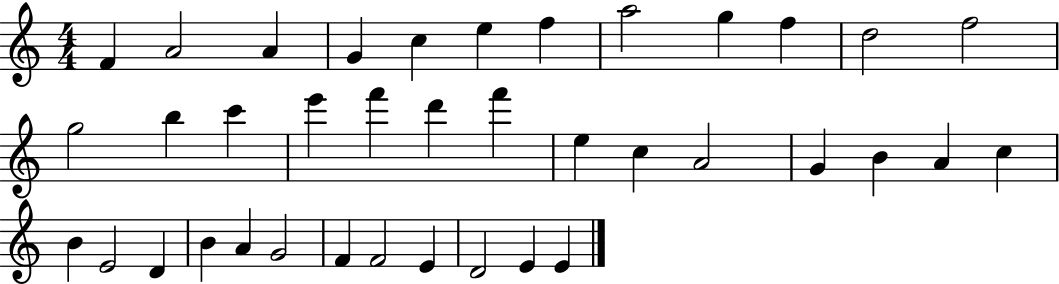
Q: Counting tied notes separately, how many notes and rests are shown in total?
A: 38